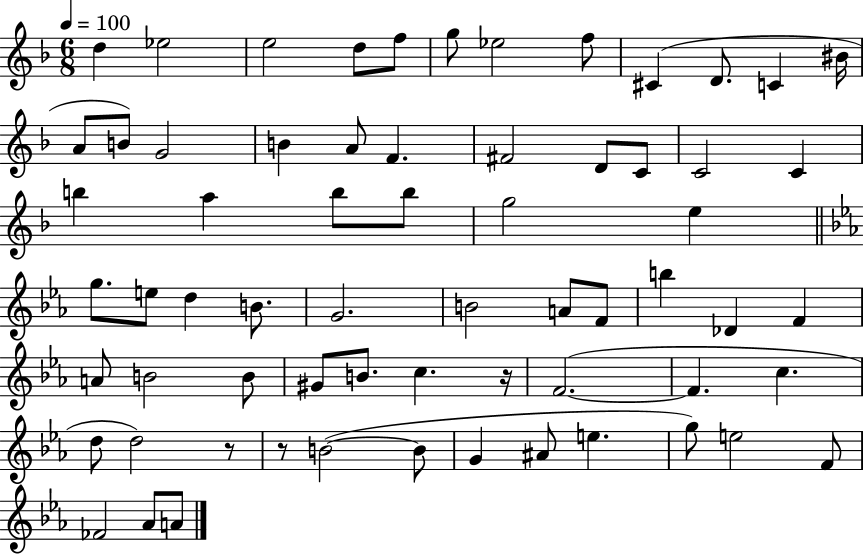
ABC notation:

X:1
T:
M:6/8
L:1/8
Q:1/4=100
K:F
d2 _e4 | e4 d f | g _e4 f | (^C2 D3/2 =C2 ^B/2 |
A =B) G4 | =B2 A F3 | ^F4 D C | C4 C2 |
=b2 a2 =b =b | g4 e2 ||
K:Cm
g3/2 =e d2 =B3/2 | G6 | =B4 =A F | =b2 _D2 F2 |
=A =B4 =B | ^G =B3/2 c3 z/2 | (F6- | F3 c3 |
d d4) z | z (=B4- =B | G2 ^A =e3 | g) =e4 F |
_F4 A =A |]